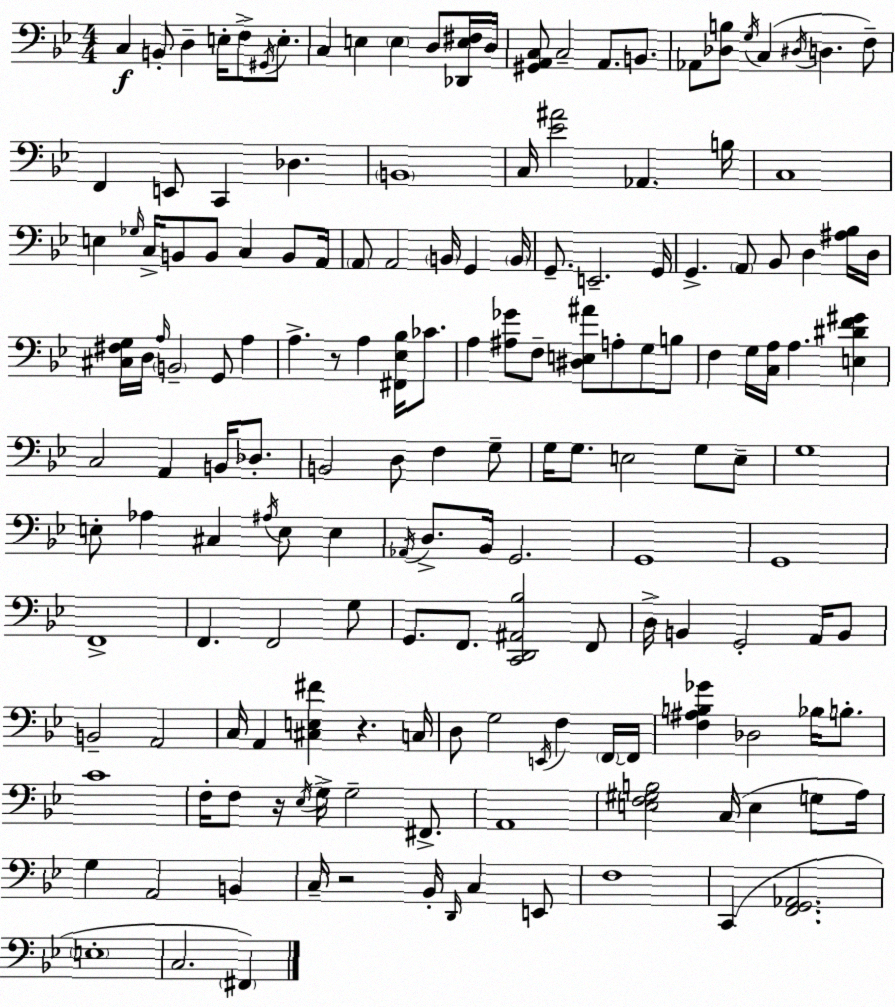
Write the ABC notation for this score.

X:1
T:
M:4/4
L:1/8
K:Bb clef=bass
!f!C,2 .=B,, !tenuto!D,2 .=E,/2 !accent!F, {/^G,,/2} .=E,3/2 | C,2 =E,2 =E,2 D, [_D,,=E,^F,]/2 =D,/2 | [^G,,A,,C,] !tenuto!C,4 A,,3/2 =B,,3/2 | _A,, [_D,=B,] {/G,/2} (C,2 {/^D,/2} =D,3 !tenuto!F,) |
F,,2 =E,, C,,2 _D,3 | =B,,8 | C,/2 [E^A]4 _A,,3 =B,/2 | C,8 |
=E,2 {_G,/2} !accent!C,/2 =B,, =B,, C,2 =B,, A,,/2 | A,, A,,4 =B,,/2 G,,2 =B,,/2 | !tenuto!G,,3/2 !tenuto!=E,,6 G,,/2 | !accent!G,,3 A,, B,, D,2 [^A,B,]/2 D,/2 |
[^C,^F,G,]/2 D,/2 {A,/2} !tenuto!=B,,4 G,, A,2 | !accent!A,3 z A,2 [^F,,E,B,]/2 _C3/2 | A,2 [^A,_G] !tenuto!F, [^D,=E,^A] .=A, =G, =B, | F,2 G,/2 [C,A,]/2 A,3 [=E,^DF^G]2 |
C,4 A,,2 =B,,/2 ._D,3/2 | =B,,4 D, F,2 !tenuto!G, | G,/2 G,3/2 =E,4 G, !tenuto!=E, | G,8 |
.=E, _A,2 ^C,2 {/^A,/2} =E, =E,2 | {/_A,,/2} !accent!D,3/2 B,,/2 G,,6 | G,,8 | G,,8 |
!accent!F,,8 | F,,3 F,,4 G, | G,,3/2 F,,3/2 [C,,D,,^A,,B,]4 F,, | !accent!D,/2 =B,,2 .G,,4 A,,/2 =B,, |
!tenuto!=B,,4 A,,4 | C,/2 A,,2 [^C,=E,^F]2 z3 =C,/2 | D, G,4 {/=E,,/2} F,2 F,,/2- F,,/2 | [F,^A,=B,_G]2 _D,4 _B,/2 .=B,3/2 |
C8 | .F,/2 F, z/2 {/E,/2} !accent!G,/2 !tenuto!G,4 !accent!^F,,3/2 | A,,8 | [=E,F,^G,=B,]4 (C,/2 =E,2 =G, A,/2) |
G,2 A,,4 =B,,2 | !tenuto!C,/2 z4 .B,,/2 {D,,/2} C,2 =E,, | F,8 | (C,,2 [F,,G,,_A,,]6 |
.=E,8 | C,6 ^F,,2) |]